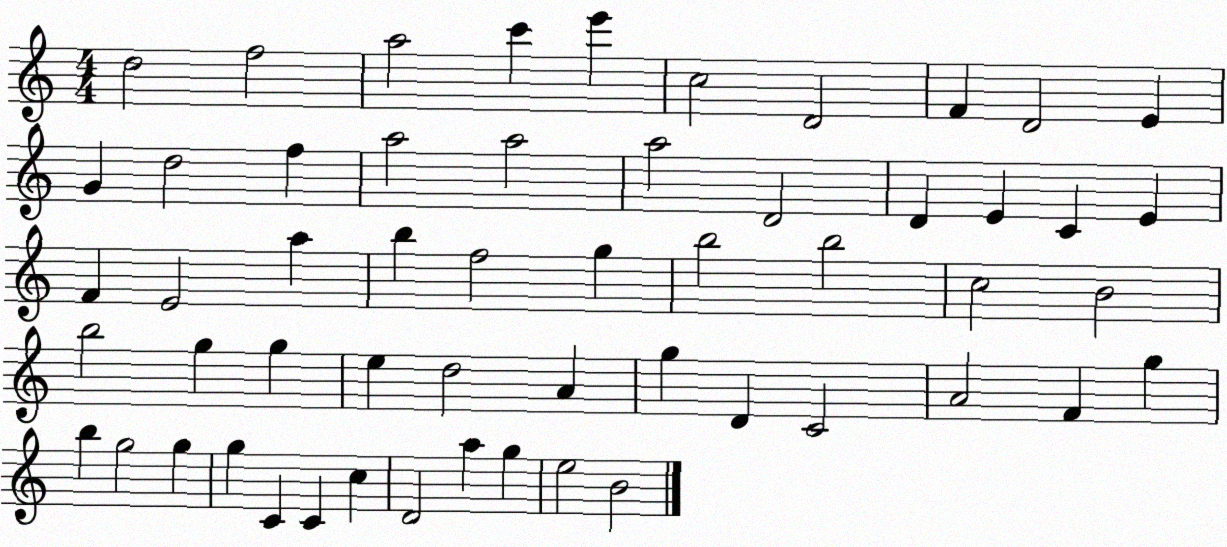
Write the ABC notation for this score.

X:1
T:
M:4/4
L:1/8
K:C
d4 f4 | a4 c'2 e'2 | c4 D4 | F2 D4 E2 |
G2 d4 f2 | a4 a4 | a4 D4 | D2 E2 C2 E2 |
F2 E4 a2 | b2 f4 g2 | b4 b4 | c4 B4 |
b4 g2 g2 | e2 d4 A2 | g2 D2 C4 | A4 F2 g2 |
b2 g4 g2 | g2 C2 C2 c2 | D4 a2 g2 | e4 B4 |]